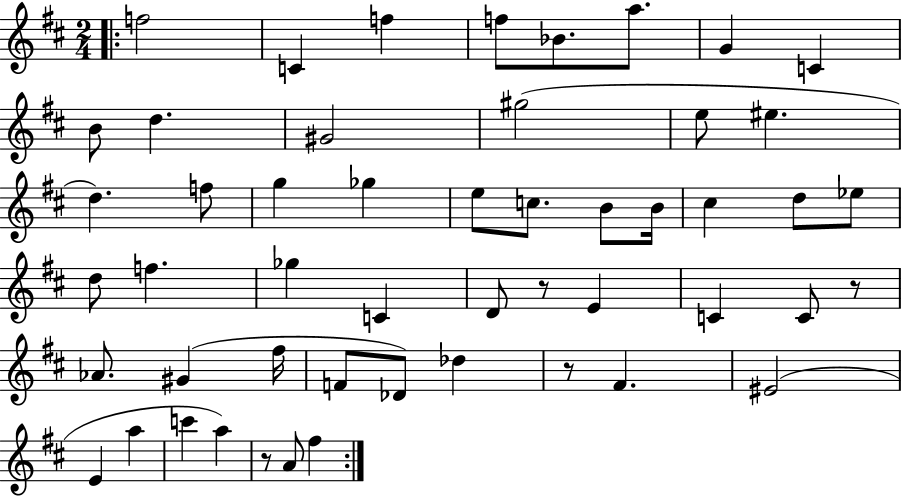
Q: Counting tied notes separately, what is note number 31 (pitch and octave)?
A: E4